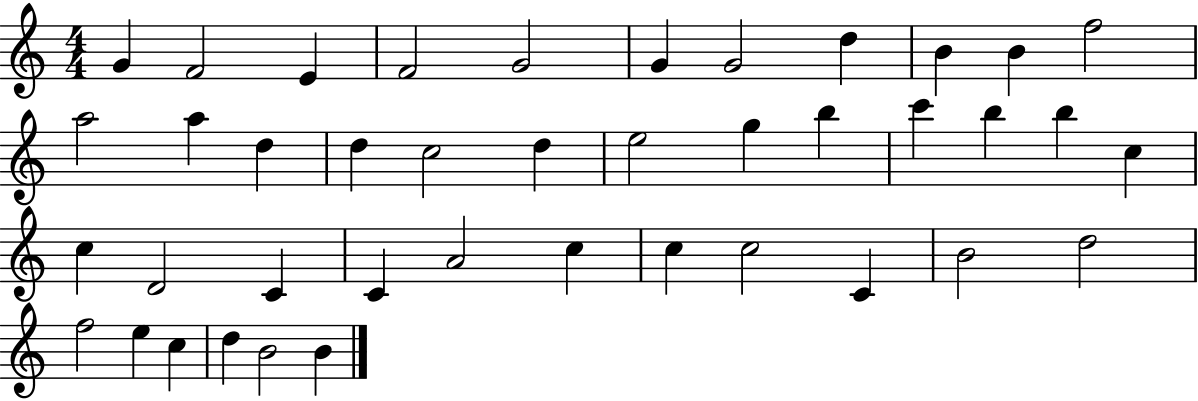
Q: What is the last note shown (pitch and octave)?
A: B4